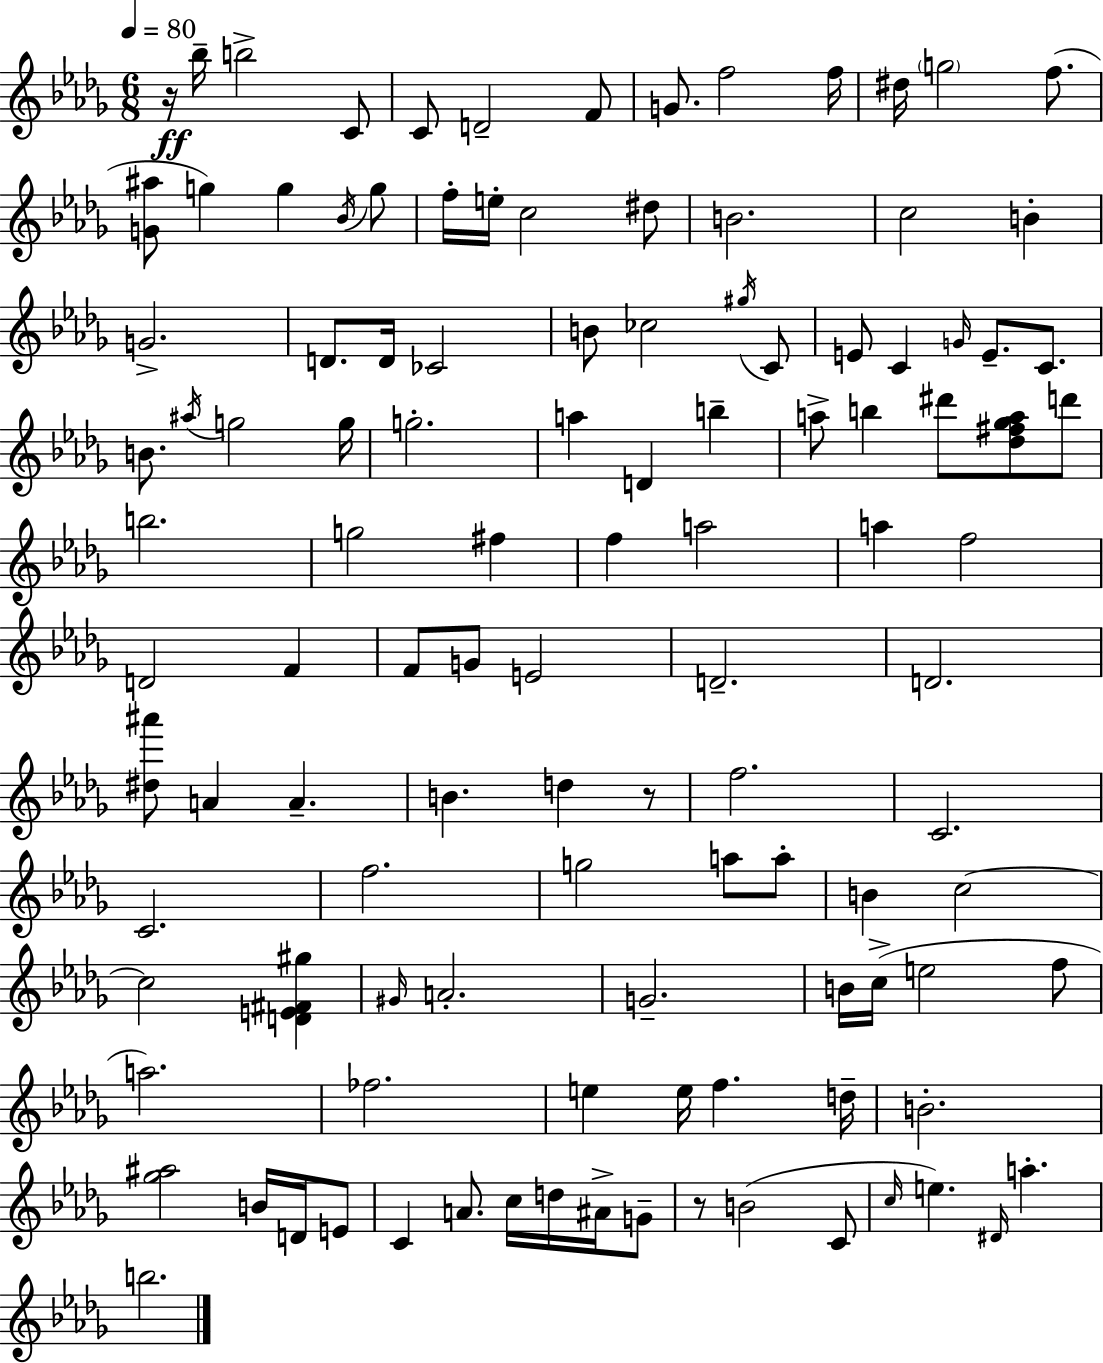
{
  \clef treble
  \numericTimeSignature
  \time 6/8
  \key bes \minor
  \tempo 4 = 80
  r16\ff bes''16-- b''2-> c'8 | c'8 d'2-- f'8 | g'8. f''2 f''16 | dis''16 \parenthesize g''2 f''8.( | \break <g' ais''>8 g''4) g''4 \acciaccatura { bes'16 } g''8 | f''16-. e''16-. c''2 dis''8 | b'2. | c''2 b'4-. | \break g'2.-> | d'8. d'16 ces'2 | b'8 ces''2 \acciaccatura { gis''16 } c'8 | e'8 c'4 \grace { g'16 } e'8.-- c'8. | \break b'8. \acciaccatura { ais''16 } g''2 g''16 | g''2.-. | a''4 d'4 b''4-- | a''8-> b''4 dis'''8 <des'' fis'' ges'' a''>8 d'''8 | \break b''2. | g''2 fis''4 | f''4 a''2 | a''4 f''2 | \break d'2 f'4 | f'8 g'8 e'2 | d'2.-- | d'2. | \break <dis'' ais'''>8 a'4 a'4.-- | b'4. d''4 r8 | f''2. | c'2. | \break c'2. | f''2. | g''2 a''8 a''8-. | b'4 c''2~ | \break c''2 <d' e' fis' gis''>4 | \grace { gis'16 } a'2.-. | g'2.-- | b'16 c''16->( e''2 f''8 | \break a''2.) | fes''2. | e''4 e''16 f''4. d''16-- | b'2.-. | \break <ges'' ais''>2 b'16 d'16 e'8 | c'4 a'8. c''16 d''16 ais'16-> g'8-- | r8 b'2( c'8 | \grace { c''16 }) e''4. \grace { dis'16 } a''4.-. | \break b''2. | \bar "|."
}